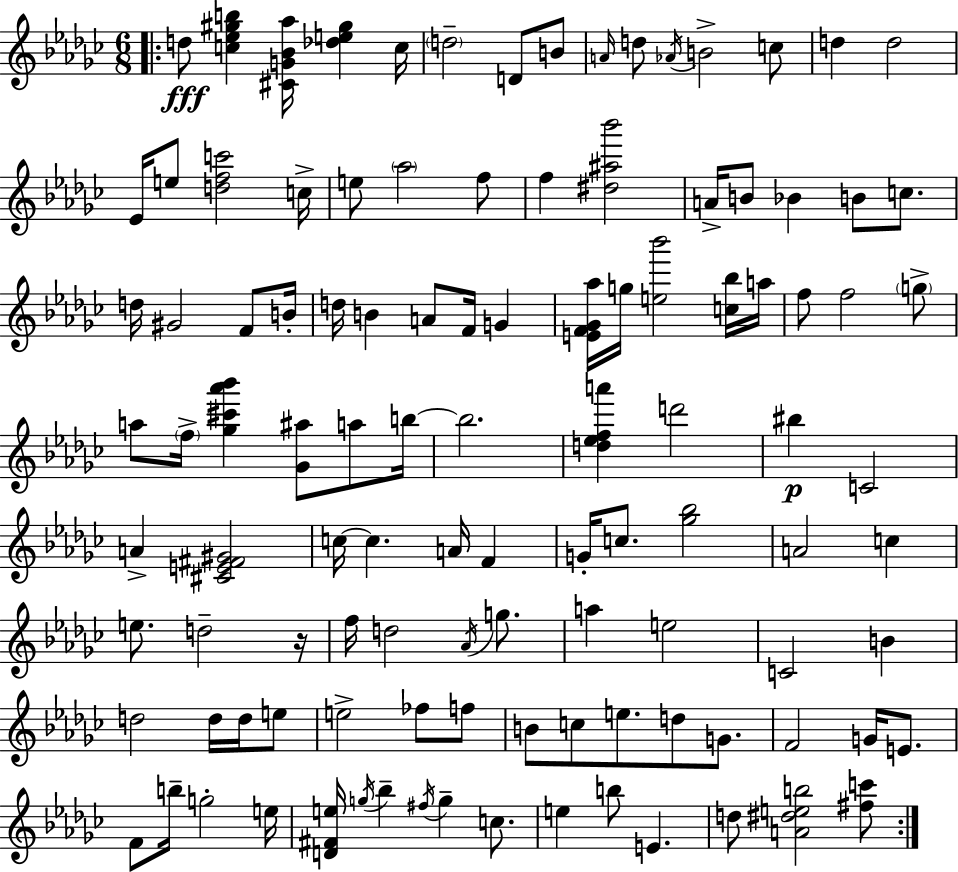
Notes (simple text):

D5/e [C5,Eb5,G#5,B5]/q [C#4,G4,Bb4,Ab5]/s [Db5,E5,G#5]/q C5/s D5/h D4/e B4/e {A4/s} D5/e {Ab4/s} B4/h C5/e D5/q D5/h Eb4/s E5/e [D5,F5,C6]/h C5/s E5/e Ab5/h F5/e F5/q [D#5,A#5,Bb6]/h A4/s B4/e Bb4/q B4/e C5/e. D5/s G#4/h F4/e B4/s D5/s B4/q A4/e F4/s G4/q [E4,F4,Gb4,Ab5]/s G5/s [E5,Bb6]/h [C5,Bb5]/s A5/s F5/e F5/h G5/e A5/e F5/s [Gb5,C#6,Ab6,Bb6]/q [Gb4,A#5]/e A5/e B5/s B5/h. [D5,Eb5,F5,A6]/q D6/h B#5/q C4/h A4/q [C#4,E4,F#4,G#4]/h C5/s C5/q. A4/s F4/q G4/s C5/e. [Gb5,Bb5]/h A4/h C5/q E5/e. D5/h R/s F5/s D5/h {Ab4/s} G5/e. A5/q E5/h C4/h B4/q D5/h D5/s D5/s E5/e E5/h Fb5/e F5/e B4/e C5/e E5/e. D5/e G4/e. F4/h G4/s E4/e. F4/e B5/s G5/h E5/s [D4,F#4,E5]/s {G5/s} Bb5/q {F#5/s} G5/q C5/e. E5/q B5/e E4/q. D5/e [A4,D#5,E5,B5]/h [F#5,C6]/e